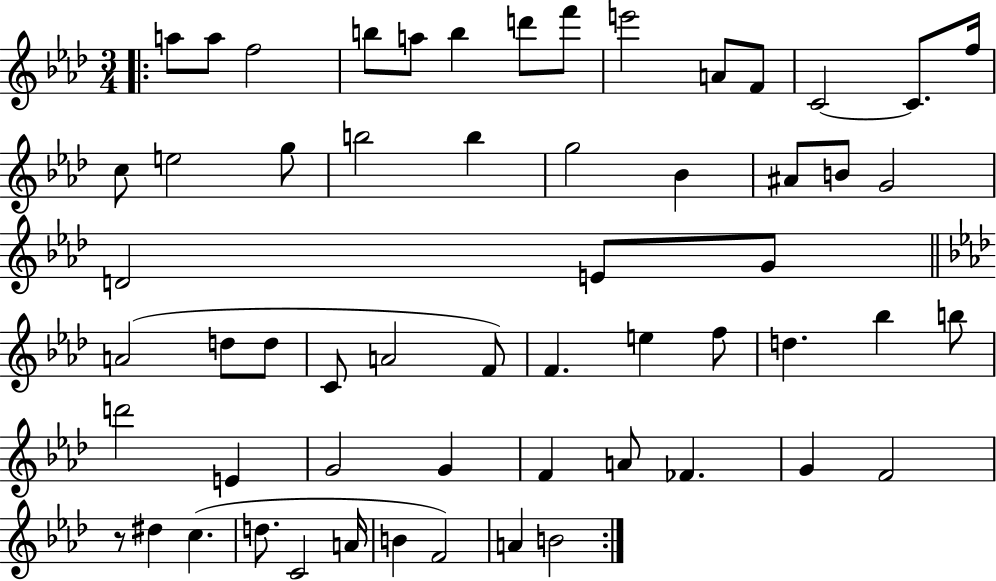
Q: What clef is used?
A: treble